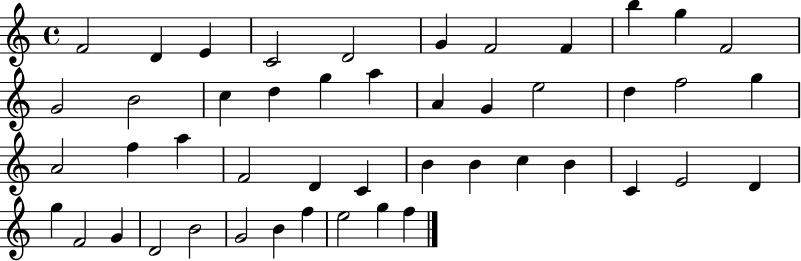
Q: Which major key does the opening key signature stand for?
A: C major